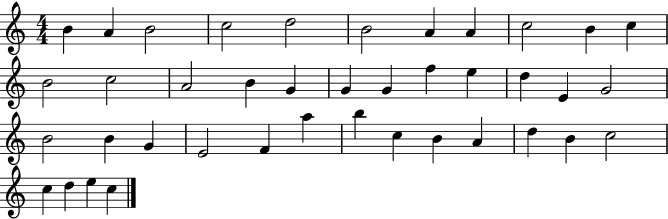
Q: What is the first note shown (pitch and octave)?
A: B4